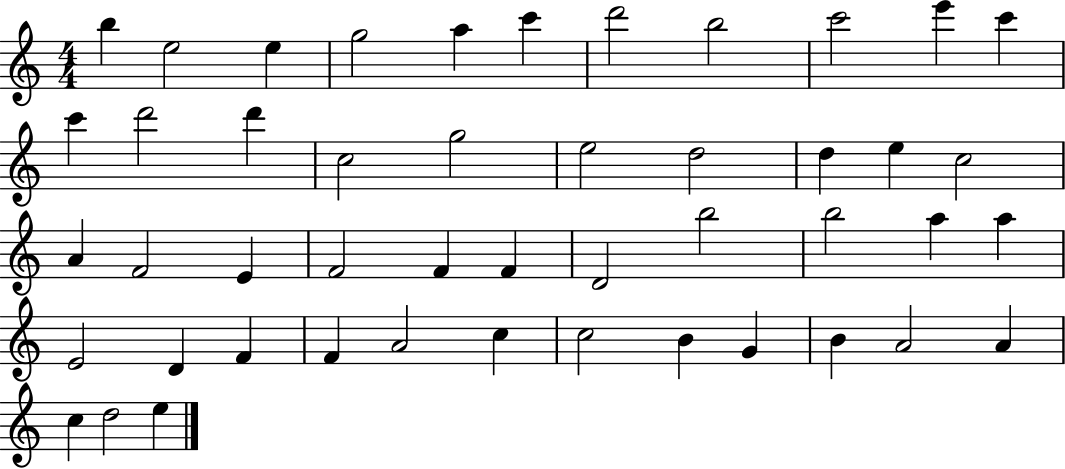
X:1
T:
M:4/4
L:1/8
K:C
b2 e4 e2 | g4 a2 c'2 | d'4 b4 | c'4 e'2 c'2 |
c'2 d'4 d'2 | c4 g4 | e4 d4 | d2 e2 c4 |
A2 F4 E2 | F4 F2 F2 | D4 b4 | b4 a2 a2 |
E4 D2 F2 | F2 A4 c2 | c4 B2 G2 | B2 A4 A2 |
c2 d4 e2 |]